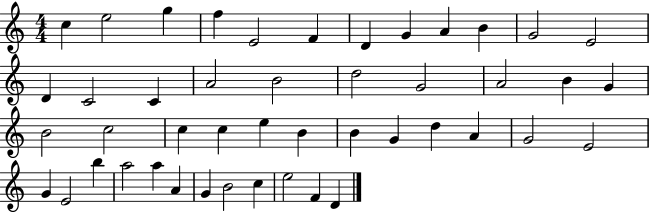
{
  \clef treble
  \numericTimeSignature
  \time 4/4
  \key c \major
  c''4 e''2 g''4 | f''4 e'2 f'4 | d'4 g'4 a'4 b'4 | g'2 e'2 | \break d'4 c'2 c'4 | a'2 b'2 | d''2 g'2 | a'2 b'4 g'4 | \break b'2 c''2 | c''4 c''4 e''4 b'4 | b'4 g'4 d''4 a'4 | g'2 e'2 | \break g'4 e'2 b''4 | a''2 a''4 a'4 | g'4 b'2 c''4 | e''2 f'4 d'4 | \break \bar "|."
}